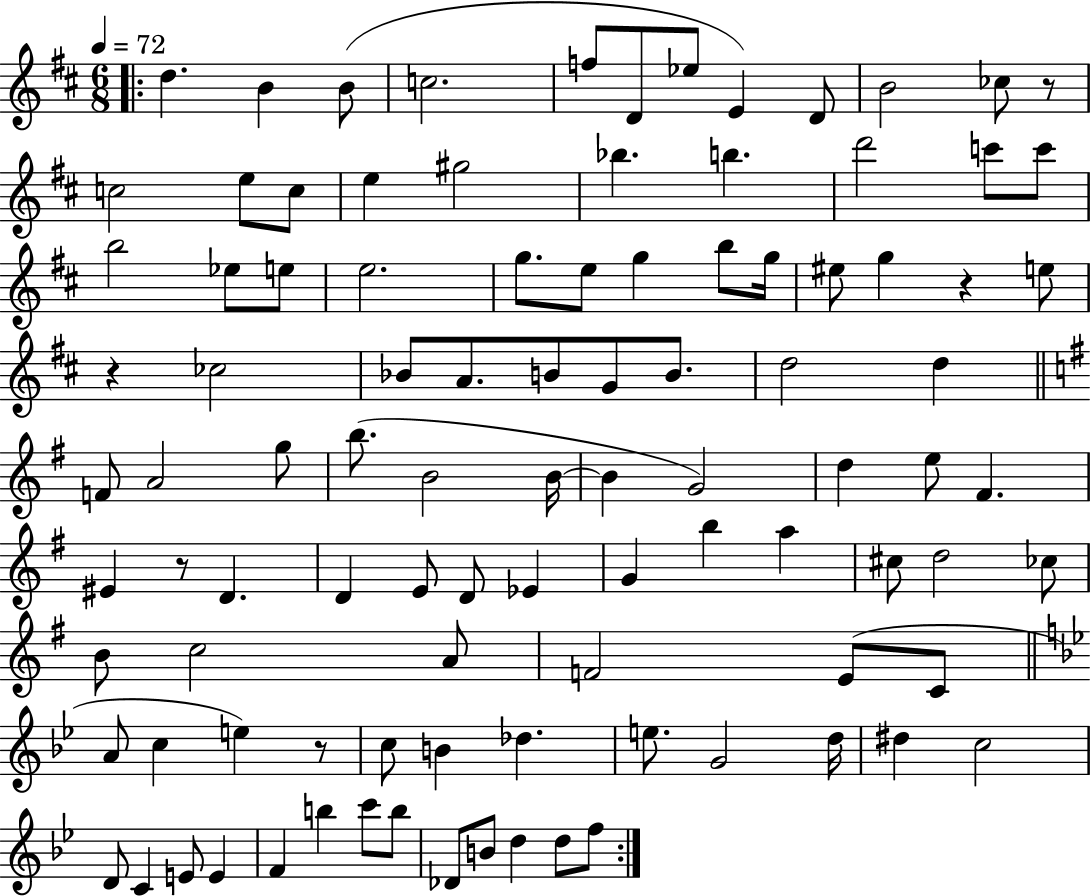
{
  \clef treble
  \numericTimeSignature
  \time 6/8
  \key d \major
  \tempo 4 = 72
  \repeat volta 2 { \bar ".|:" d''4. b'4 b'8( | c''2. | f''8 d'8 ees''8 e'4) d'8 | b'2 ces''8 r8 | \break c''2 e''8 c''8 | e''4 gis''2 | bes''4. b''4. | d'''2 c'''8 c'''8 | \break b''2 ees''8 e''8 | e''2. | g''8. e''8 g''4 b''8 g''16 | eis''8 g''4 r4 e''8 | \break r4 ces''2 | bes'8 a'8. b'8 g'8 b'8. | d''2 d''4 | \bar "||" \break \key g \major f'8 a'2 g''8 | b''8.( b'2 b'16~ | b'4 g'2) | d''4 e''8 fis'4. | \break eis'4 r8 d'4. | d'4 e'8 d'8 ees'4 | g'4 b''4 a''4 | cis''8 d''2 ces''8 | \break b'8 c''2 a'8 | f'2 e'8( c'8 | \bar "||" \break \key g \minor a'8 c''4 e''4) r8 | c''8 b'4 des''4. | e''8. g'2 d''16 | dis''4 c''2 | \break d'8 c'4 e'8 e'4 | f'4 b''4 c'''8 b''8 | des'8 b'8 d''4 d''8 f''8 | }
}